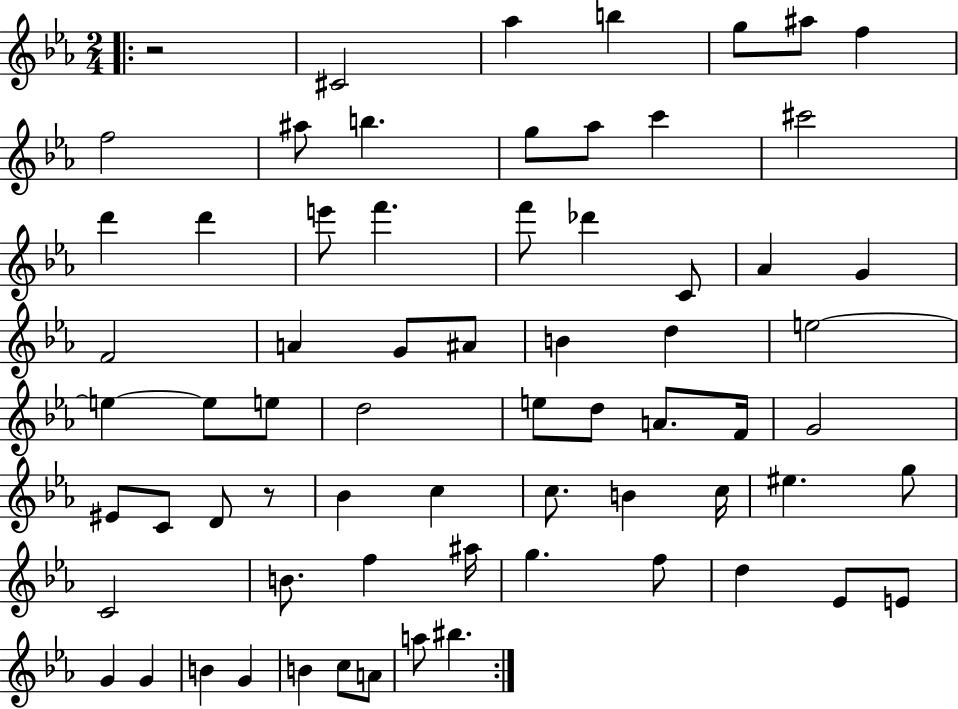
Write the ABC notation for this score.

X:1
T:
M:2/4
L:1/8
K:Eb
|: z4 | ^C4 | a2 =b2 | g ^a f2 |
f4 | ^a =b3 | g a c'2 | ^c'4 |
d'2 d'2 | =e' f'3 | f' _d'2 C | A2 G2 |
F4 | =A2 G ^A | =B2 d2 | =e4- |
=e2- =e =e | d4 | =e d =A3/2 F/2 | G4 |
^E C D z | B2 c2 | c3/2 =B2 c/2 | ^e3 g |
C4 | =B3/2 f2 ^a/2 | g3 f | d2 E =E |
G2 G2 | =B2 G2 | =B2 c =A | =a ^b3 :|